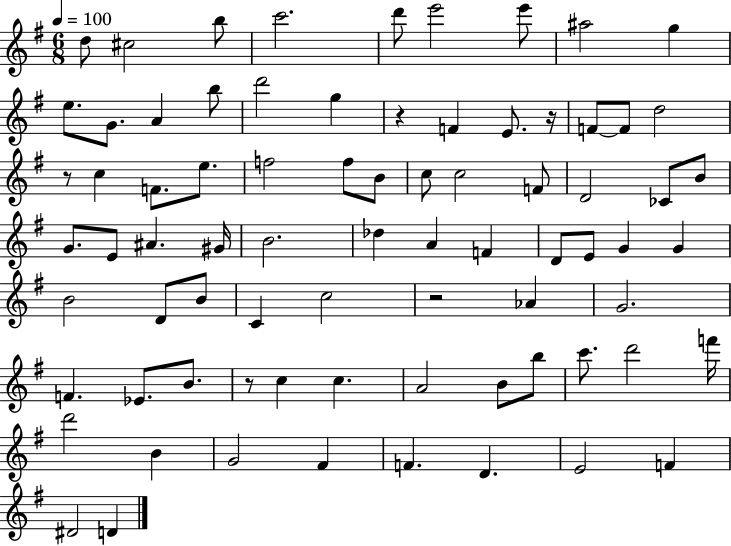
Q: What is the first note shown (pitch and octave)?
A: D5